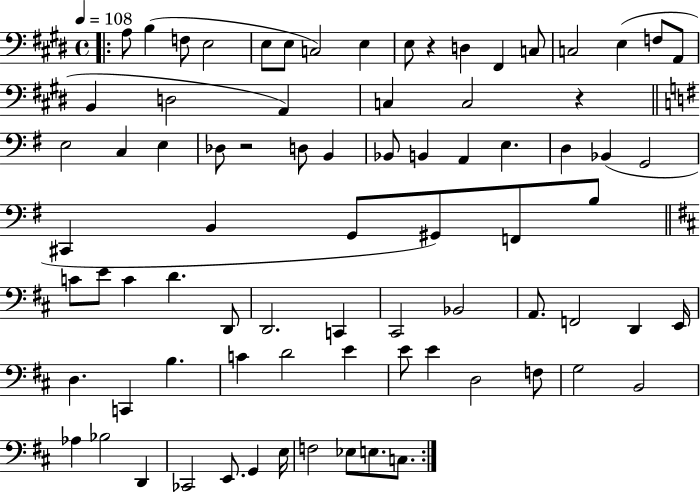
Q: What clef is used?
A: bass